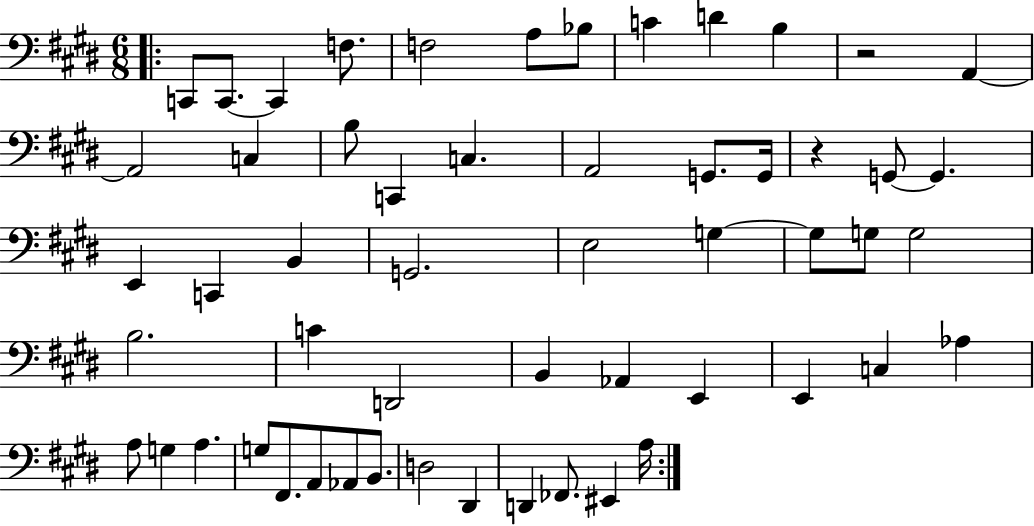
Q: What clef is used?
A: bass